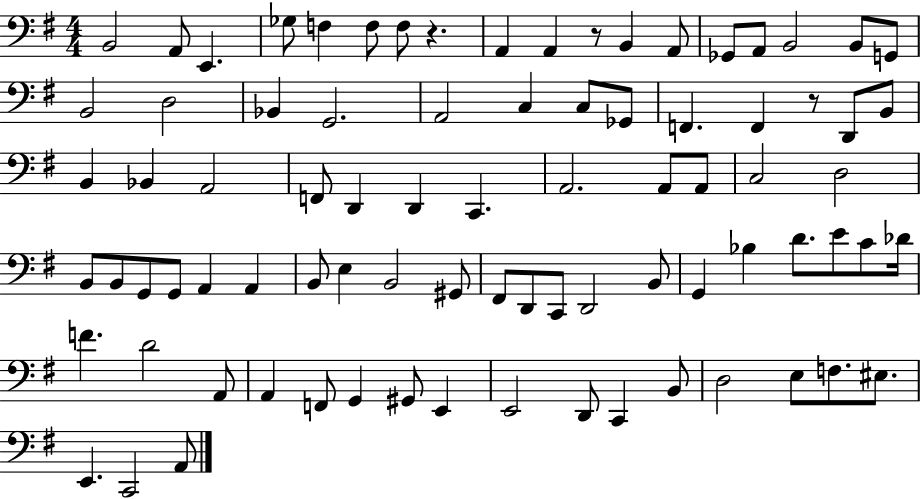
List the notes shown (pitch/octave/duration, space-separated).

B2/h A2/e E2/q. Gb3/e F3/q F3/e F3/e R/q. A2/q A2/q R/e B2/q A2/e Gb2/e A2/e B2/h B2/e G2/e B2/h D3/h Bb2/q G2/h. A2/h C3/q C3/e Gb2/e F2/q. F2/q R/e D2/e B2/e B2/q Bb2/q A2/h F2/e D2/q D2/q C2/q. A2/h. A2/e A2/e C3/h D3/h B2/e B2/e G2/e G2/e A2/q A2/q B2/e E3/q B2/h G#2/e F#2/e D2/e C2/e D2/h B2/e G2/q Bb3/q D4/e. E4/e C4/e Db4/s F4/q. D4/h A2/e A2/q F2/e G2/q G#2/e E2/q E2/h D2/e C2/q B2/e D3/h E3/e F3/e. E#3/e. E2/q. C2/h A2/e